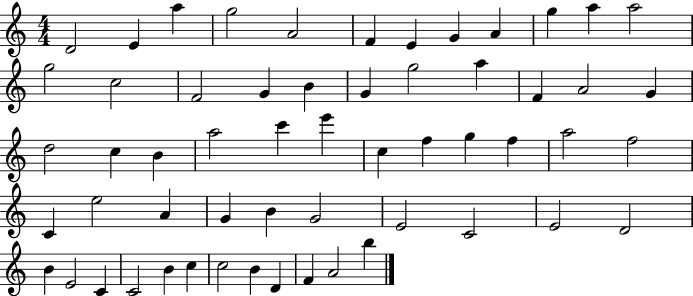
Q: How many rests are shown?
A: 0